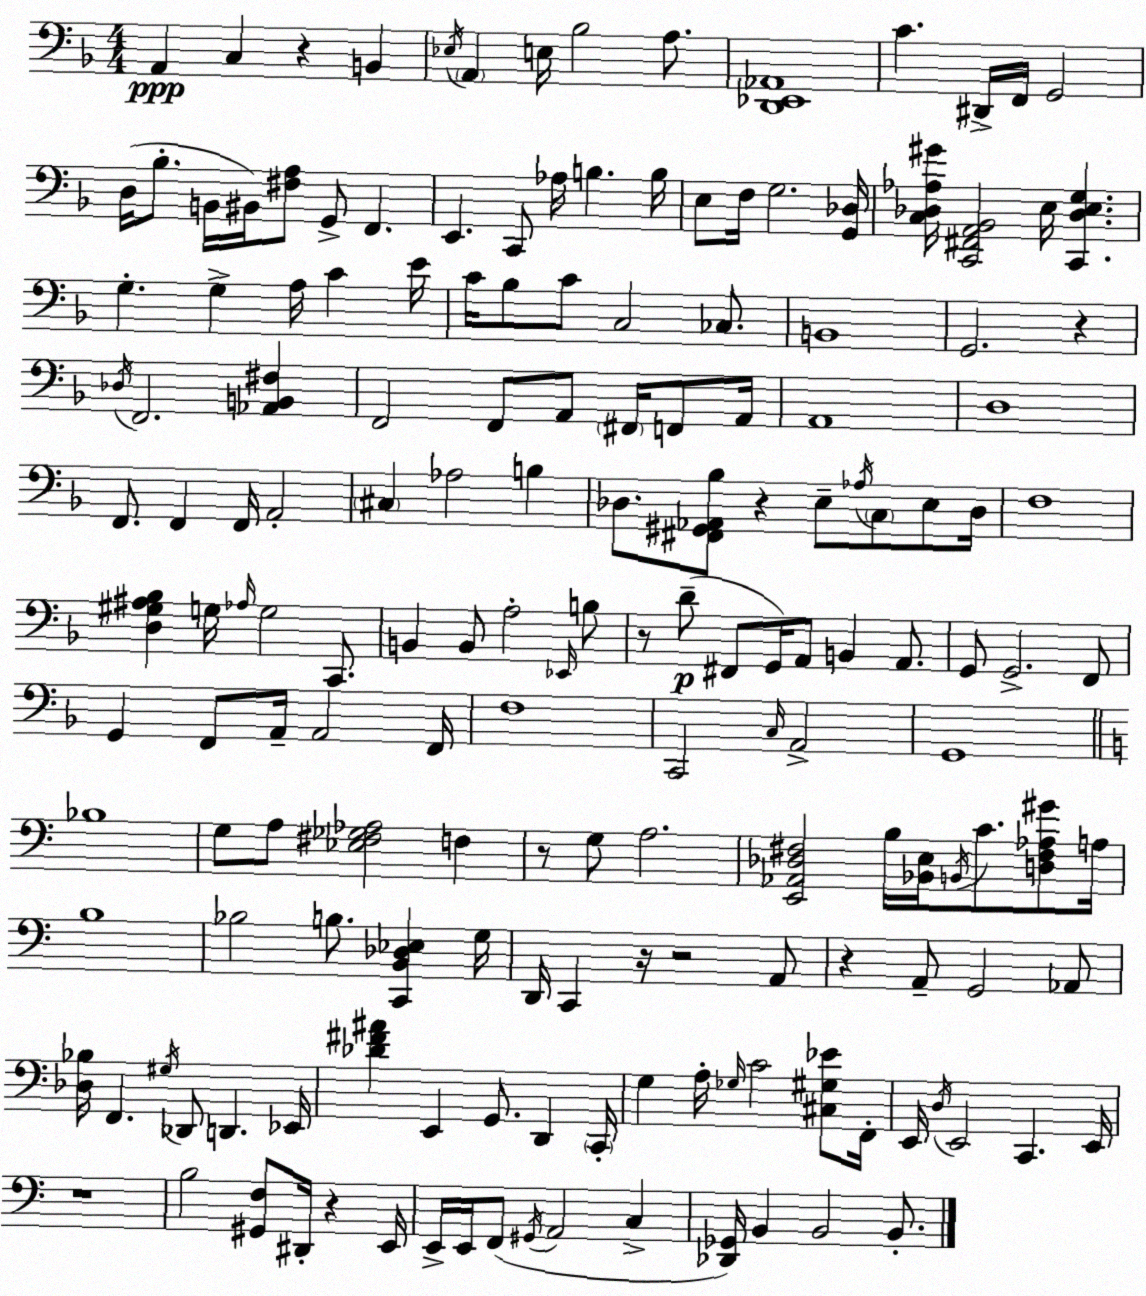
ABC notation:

X:1
T:
M:4/4
L:1/8
K:Dm clef=bass
!ppp!A,,2 C,2 z2 =B,,2 | {/_E,/2} A,,2 =E,/2 B,4 A,3/2 | [D,,_E,,_A,,]8 | C3 !accent!^D,,/2 F,,/2 G,,4 |
(D,/2 .B,3/2 =B,,/2 ^B,,/2) [^F,A,] !accent!G,, =F,,3 | E,,3 C,, _A,/2 =B,3 =B,/2 | E, F,/2 G,6 [G,,_D,]/2 | [C,_D,_A,^G]/2 [C,,^F,,=A,,B,,]4 E,/2 [C,,_D,E,=G,]3 |
.G,3 !accent!G,2 A,/2 C2 E/2 | C/2 B, C C,4 _C,3/2 | =B,,8 | G,,6 z2 |
{/_D,/2} F,,6 [_A,,=B,,^F,]2 | F,,4 F,, A,, ^F,,/2 =F,, A,,/2 | A,,8 | D,8 |
F,,3/2 F,,2 F,,/2 .A,,4 | ^C,2 _A,4 =B,2 | _D,3/2 [^F,,^G,,_A,,B,] z2 !tenuto!E, {/_A,/2} C, E, _D,/2 | F,8 |
[D,^G,^A,B,]2 =G,/2 {_A,/2} =G,4 C,,3/2 | =B,,2 =B,, .A,4 {_E,,/2} =B, | z (!p!!tenuto!D ^F,, G,,/2) A,, =B,,2 A,,3/2 | G,, !accent!G,,6 F,, |
G,,2 F,, !tenuto!A,,/2 A,,4 F,,/2 | F,8 | C,,4 {C,/2} !accent!A,,4 | G,,8 ||
K:Am clef=bass
_B,8 | G, A, [_E,^F,_G,_A,]4 =F,2 | z G, A,6 | [E,,_A,,_D,^F,]4 B,/2 [_B,,E,]/2 {/=B,,/2} C3/2 [=D,^F,_A,^G] =A,/2 |
B,8 | _B,4 =B,3/2 [C,,=B,,_D,_E,]2 G,/2 | D,,/2 C,,2 z/2 z4 A,, | z2 !tenuto!A,, G,,4 _A,, |
[_D,_B,]/2 F,,3 {/^G,/2} _D,, =D,,3 _E,,/2 | [_D^F^A]2 E,,2 G,,3/2 =D,,2 .C,,/2 | G,2 .A,/2 {_G,/2} C4 [^C,^G,_E] .F,,/2 | E,,/2 {/D,/2} E,,4 C,,3 E,,/2 |
z8 | B,4 [^G,,F,] .^D,,/2 z2 E,,/2 | !accent!E,,/2 E,,/2 (F,, {/^G,,/2} A,,4 !accent!C,2 | [_D,,_G,,]/2) B,,2 B,,4 .B,,3/2 |]